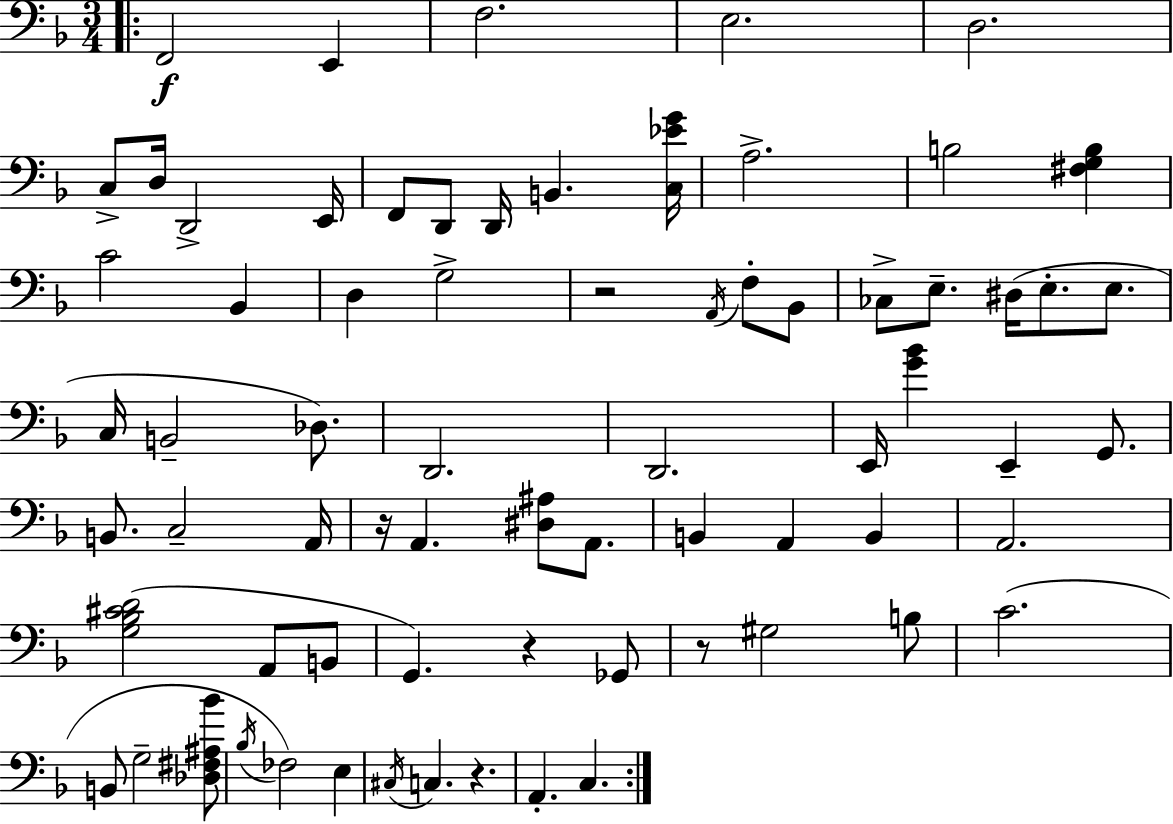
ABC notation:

X:1
T:
M:3/4
L:1/8
K:Dm clef=bass
|: !f!F,,4 E,,2 | F,6 | E,6 | D,6 |
!accent!C, D,/2 !accent!D,,4 E,,/2 | F,, D,, D,,/2 =B,,3 [C,_EG]/2 | !accent!A,6 | =B,4 [^F,G,=B,]2 |
C4 B,,2 | D,2 !accent!G,4 | z4 {/A,,/2} .F, B,, | !accent!_C, !tenuto!E,3/2 (^D,/2 .E,3/2 E,3/2 |
C,/2 !tenuto!=B,,4 _D,3/2) | D,,6 | D,,6 | E,,/2 [GB]2 !tenuto!E,,2 G,,3/2 |
=B,,3/2 !tenuto!C,4 A,,/2 | z/2 A,,3 [^D,^A,] =A,,3/2 | =B,,2 A,,2 =B,,2 | A,,6 |
([G,B,^CD]4 A,, =B,, | G,,3) z2 _G,, | z ^G,4 =B, | (C6 |
=B,, !tenuto!G,4 [_D,^F,^A,_B] | {/B,/2} _F,4) E,2 | {/^C,/2} =C,3 z3 | .A,,3 C,3 :|